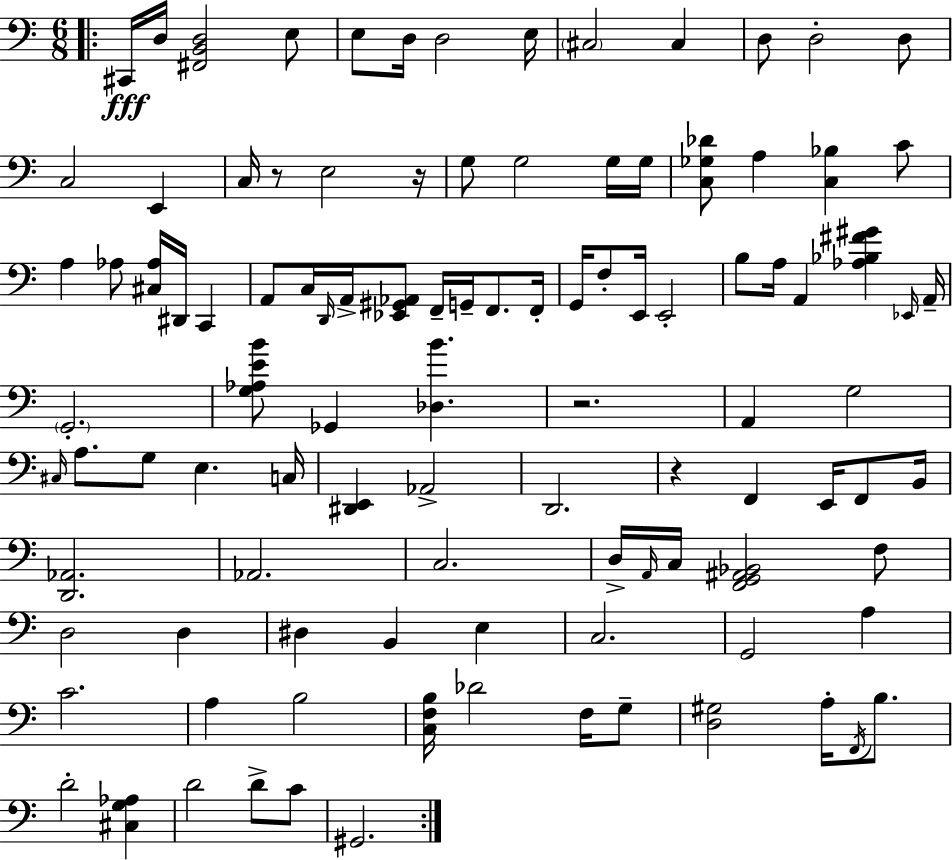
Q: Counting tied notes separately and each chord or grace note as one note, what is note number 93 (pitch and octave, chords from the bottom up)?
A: F2